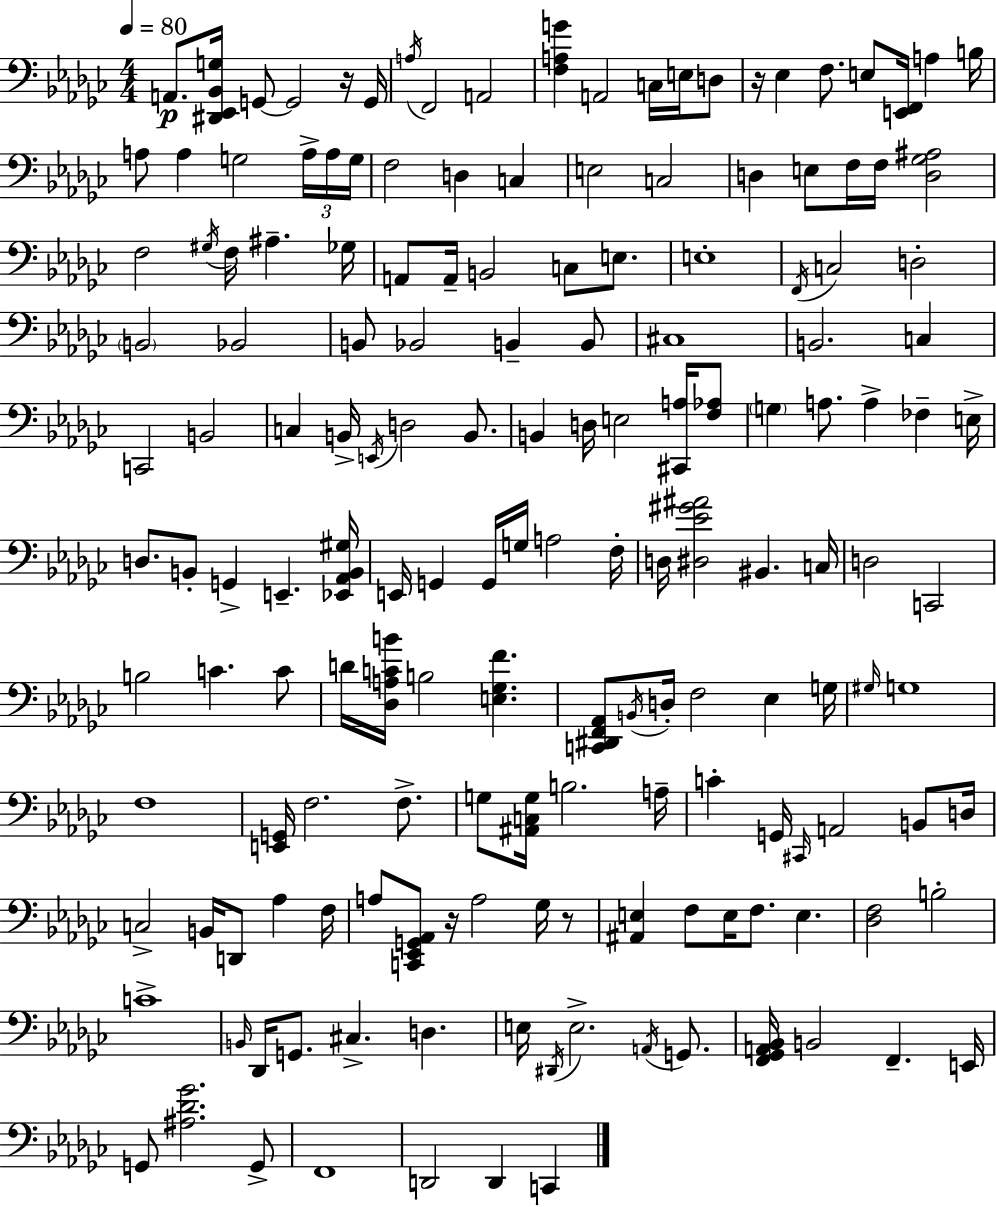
{
  \clef bass
  \numericTimeSignature
  \time 4/4
  \key ees \minor
  \tempo 4 = 80
  a,8.\p <dis, ees, bes, g>16 g,8~ g,2 r16 g,16 | \acciaccatura { a16 } f,2 a,2 | <f a g'>4 a,2 c16 e16 d8 | r16 ees4 f8. e8 <e, f,>16 a4 b16 | \break a8 a4 g2 \tuplet 3/2 { a16-> a16 g16 } | f2 d4 c4 | e2 c2 | d4 e8 f16 f16 <d ges ais>2 | \break f2 \acciaccatura { gis16 } f16 ais4.-- ges16 | a,8 a,16-- b,2 c8 e8. | e1-. | \acciaccatura { f,16 } c2 d2-. | \break \parenthesize b,2 bes,2 | b,8 bes,2 b,4-- b,8 | cis1 | b,2. c4 | \break c,2 b,2 | c4 b,16-> \acciaccatura { e,16 } d2 b,8. | b,4 d16 e2 <cis, a>16 <f aes>8 | \parenthesize g4 a8. a4-> fes4-- e16-> | \break d8. b,8-. g,4-> e,4.-- <ees, aes, b, gis>16 | e,16 g,4 g,16 g16 a2 f16-. | d16 <dis ees' gis' ais'>2 bis,4. c16 | d2 c,2 | \break b2 c'4. c'8 | d'16 <des a c' b'>16 b2 <e ges f'>4. | <c, dis, f, aes,>8 \acciaccatura { b,16 } d16-. f2 ees4 g16 | \grace { gis16 } g1 | \break f1 | <e, g,>16 f2. f8.-> | g8 <ais, c g>16 b2. a16-- | c'4-. g,16 \grace { cis,16 } a,2 b,8 d16 | \break c2-> b,16 d,8 aes4 f16 | a8 <c, ees, g, aes,>8 r16 a2 ges16 r8 | <ais, e>4 f8 e16 f8. e4. | <des f>2 b2-. | \break c'1-> | \grace { b,16 } des,16 g,8. cis4.-> d4. | e16 \acciaccatura { dis,16 } e2.-> \acciaccatura { a,16 } g,8. | <f, ges, a, bes,>16 b,2 f,4.-- e,16 | \break g,8 <ais des' ges'>2. g,8-> | f,1 | d,2 d,4 c,4 | \bar "|."
}